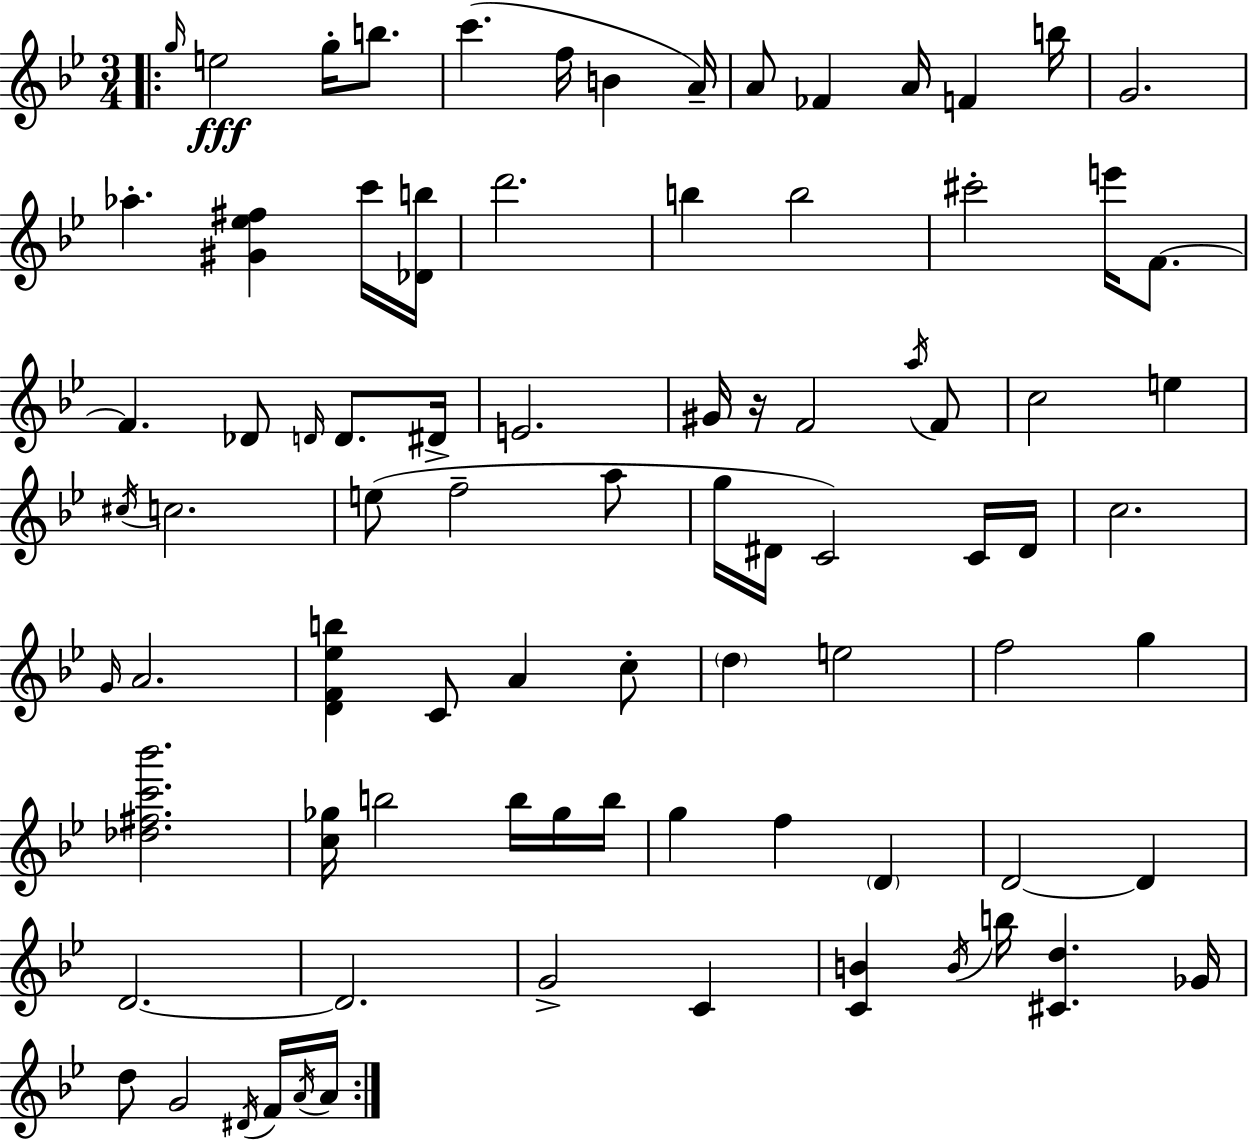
{
  \clef treble
  \numericTimeSignature
  \time 3/4
  \key g \minor
  \repeat volta 2 { \bar ".|:" \grace { g''16 }\fff e''2 g''16-. b''8. | c'''4.( f''16 b'4 a'16--) | a'8 fes'4 a'16 f'4 b''16 | g'2. | \break aes''4.-. <gis' ees'' fis''>4 c'''16 <des' b''>16 | d'''2. | b''4 b''2 | cis'''2-. e'''16 f'8.~ | \break f'4. des'8 \grace { d'16 } d'8. dis'16-> | e'2. | gis'16 r16 f'2 \acciaccatura { a''16 } f'8 | c''2 e''4 | \break \acciaccatura { cis''16 } c''2. | e''8( f''2-- a''8 | g''16 dis'16 c'2) c'16 dis'16 | c''2. | \break \grace { g'16 } a'2. | <d' f' ees'' b''>4 c'8 a'4 c''8-. | \parenthesize d''4 e''2 | f''2 g''4 | \break <des'' fis'' c''' bes'''>2. | <c'' ges''>16 b''2 b''16 ges''16 b''16 | g''4 f''4 \parenthesize d'4 | d'2~ d'4 | \break d'2.~ | d'2. | g'2-> c'4 | <c' b'>4 \acciaccatura { b'16 } b''16 <cis' d''>4. ges'16 | \break d''8 g'2 \acciaccatura { dis'16 } f'16 \acciaccatura { a'16 } a'16 | }
}